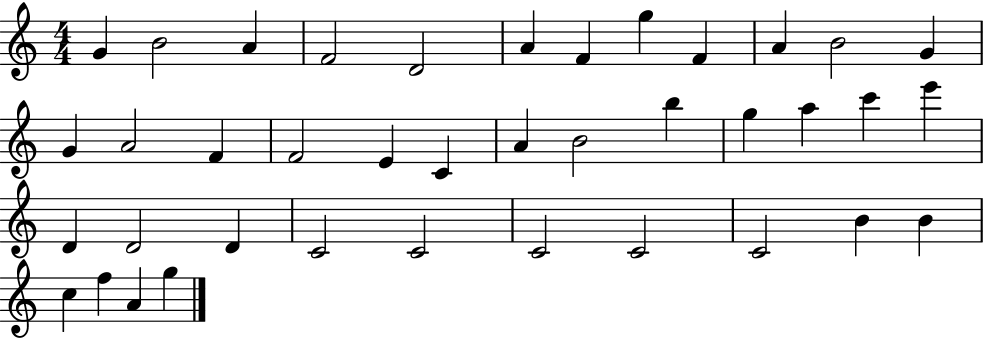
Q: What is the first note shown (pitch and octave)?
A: G4